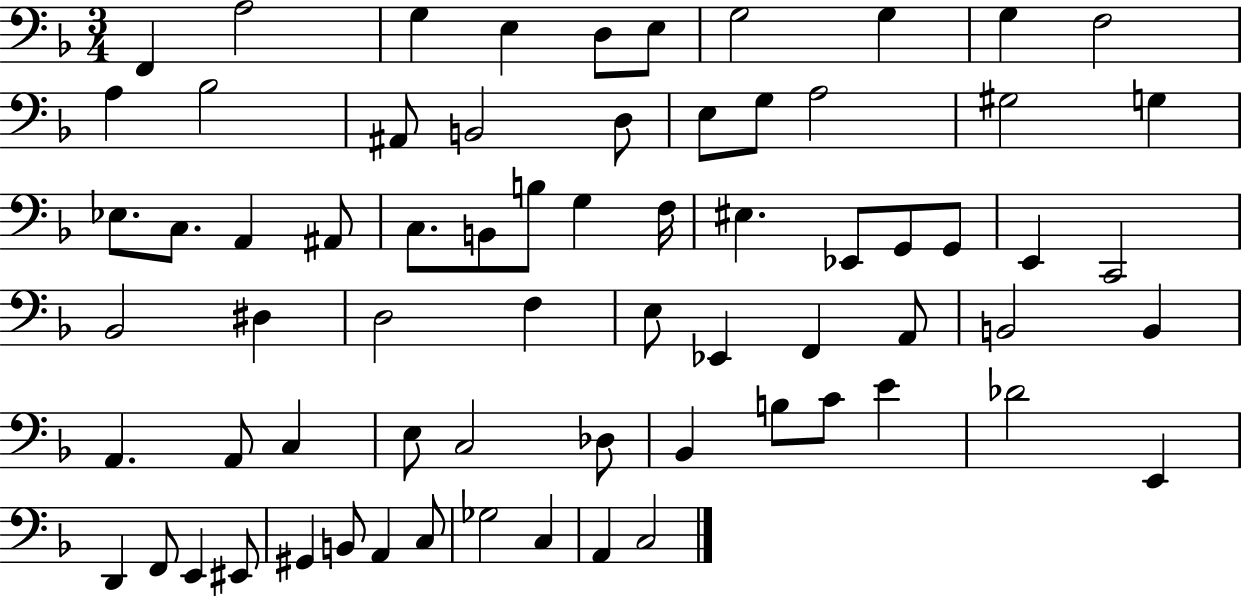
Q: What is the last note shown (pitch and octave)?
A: C3